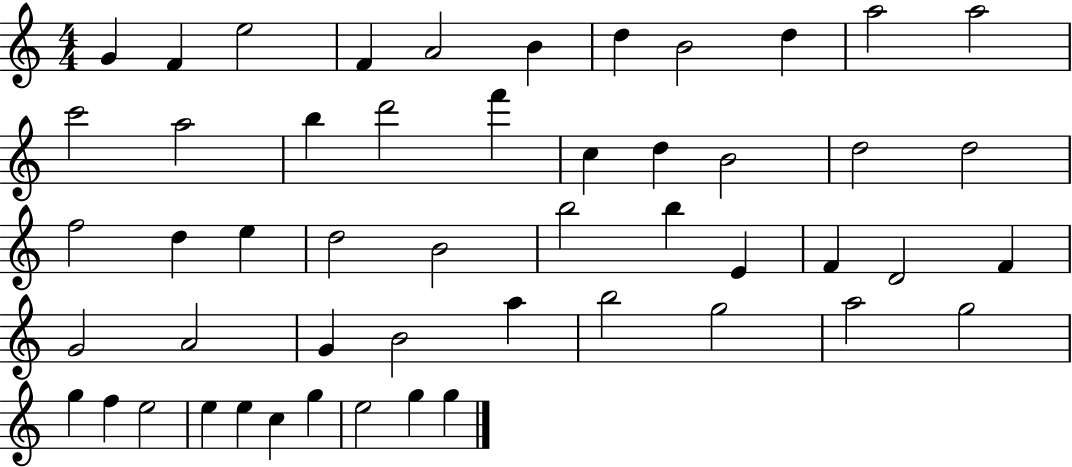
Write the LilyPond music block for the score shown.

{
  \clef treble
  \numericTimeSignature
  \time 4/4
  \key c \major
  g'4 f'4 e''2 | f'4 a'2 b'4 | d''4 b'2 d''4 | a''2 a''2 | \break c'''2 a''2 | b''4 d'''2 f'''4 | c''4 d''4 b'2 | d''2 d''2 | \break f''2 d''4 e''4 | d''2 b'2 | b''2 b''4 e'4 | f'4 d'2 f'4 | \break g'2 a'2 | g'4 b'2 a''4 | b''2 g''2 | a''2 g''2 | \break g''4 f''4 e''2 | e''4 e''4 c''4 g''4 | e''2 g''4 g''4 | \bar "|."
}